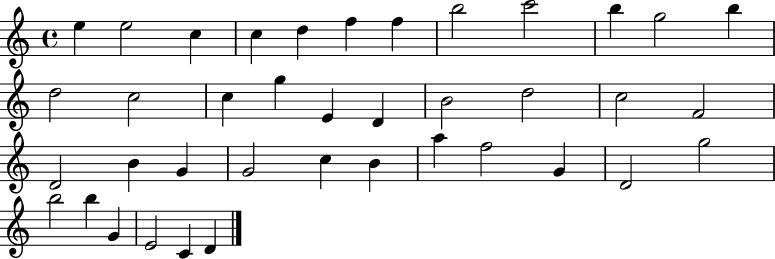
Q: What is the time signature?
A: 4/4